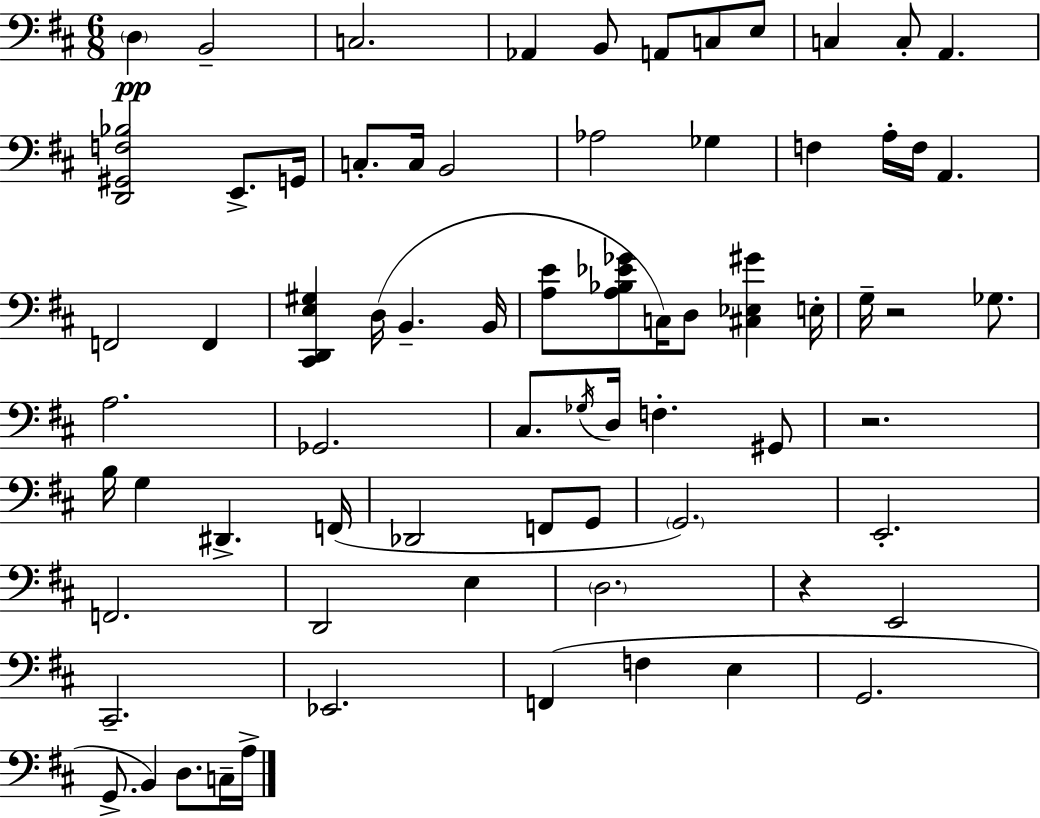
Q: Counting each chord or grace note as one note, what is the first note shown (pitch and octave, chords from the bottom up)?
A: D3